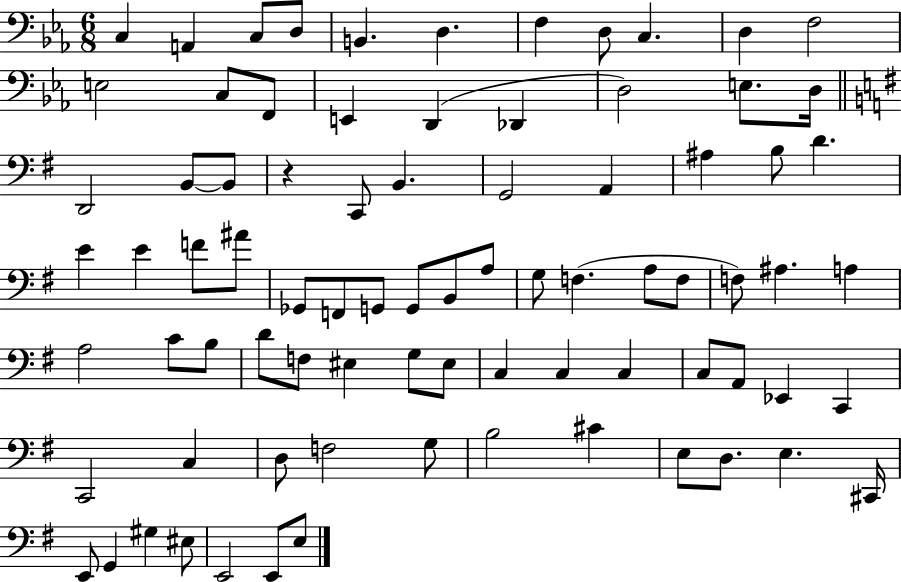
{
  \clef bass
  \numericTimeSignature
  \time 6/8
  \key ees \major
  c4 a,4 c8 d8 | b,4. d4. | f4 d8 c4. | d4 f2 | \break e2 c8 f,8 | e,4 d,4( des,4 | d2) e8. d16 | \bar "||" \break \key g \major d,2 b,8~ b,8 | r4 c,8 b,4. | g,2 a,4 | ais4 b8 d'4. | \break e'4 e'4 f'8 ais'8 | ges,8 f,8 g,8 g,8 b,8 a8 | g8 f4.( a8 f8 | f8) ais4. a4 | \break a2 c'8 b8 | d'8 f8 eis4 g8 eis8 | c4 c4 c4 | c8 a,8 ees,4 c,4 | \break c,2 c4 | d8 f2 g8 | b2 cis'4 | e8 d8. e4. cis,16 | \break e,8 g,4 gis4 eis8 | e,2 e,8 e8 | \bar "|."
}